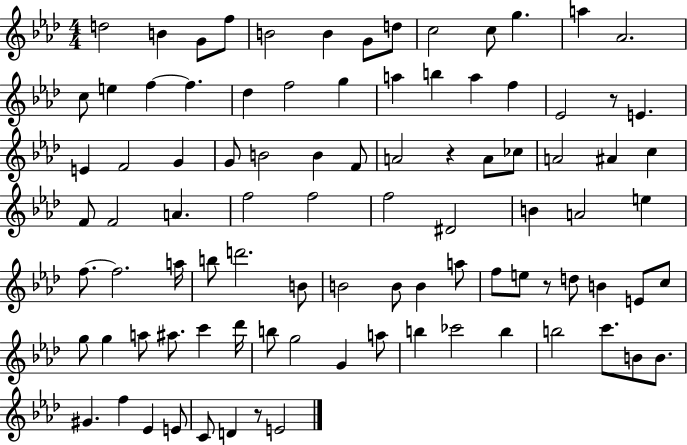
X:1
T:
M:4/4
L:1/8
K:Ab
=d4 =B2 G f | =B4 =B2 G =d | c4 c g3 | =a2 _A6 |
c =e2 f2- f3 | d2 f4 g2 | =a2 =b2 =a2 f2 | E4 z =E3 |
=E2 F4 G2 | G =B4 =B2 F | =A4 z2 =A _c | =A4 ^A2 c2 |
F F4 =A3 | f4 f4 | f4 ^D4 | =B2 =A4 =e2 |
f3/2- f6 =a/2 | =b =d'6 =B | =B4 =B =B2 =a | f =e z =d =B2 =E c |
g g2 =a ^a3/2 c'2 d'/2 | =b g4 G2 =a | =b2 _c'4 =b2 | =b4 c'3/2 =B =B3/2 |
^G3 f2 E2 =E | C =D2 z =E4 |]